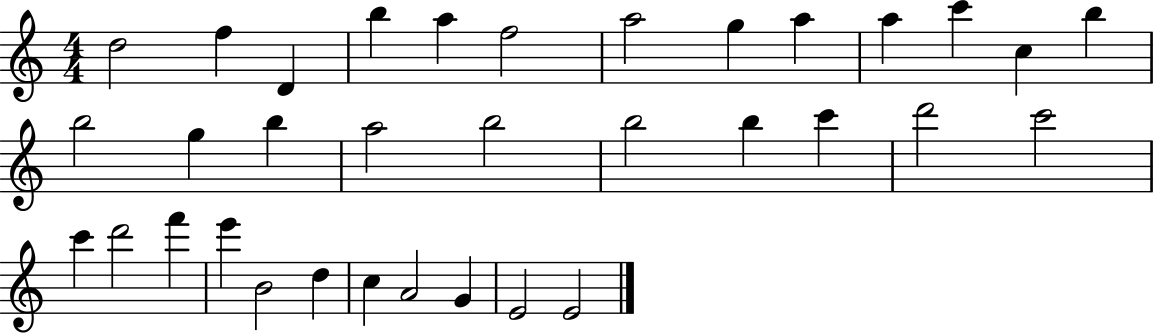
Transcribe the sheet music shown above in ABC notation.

X:1
T:
M:4/4
L:1/8
K:C
d4 f2 D2 | b2 a2 f4 | a4 g2 a2 | a2 c'2 c2 b2 |
b4 g2 b2 | a4 b4 | b4 b2 c'2 | d'4 c'4 |
c'2 d'4 f'2 | e'2 B4 d2 | c2 A4 G2 | E4 E4 |]